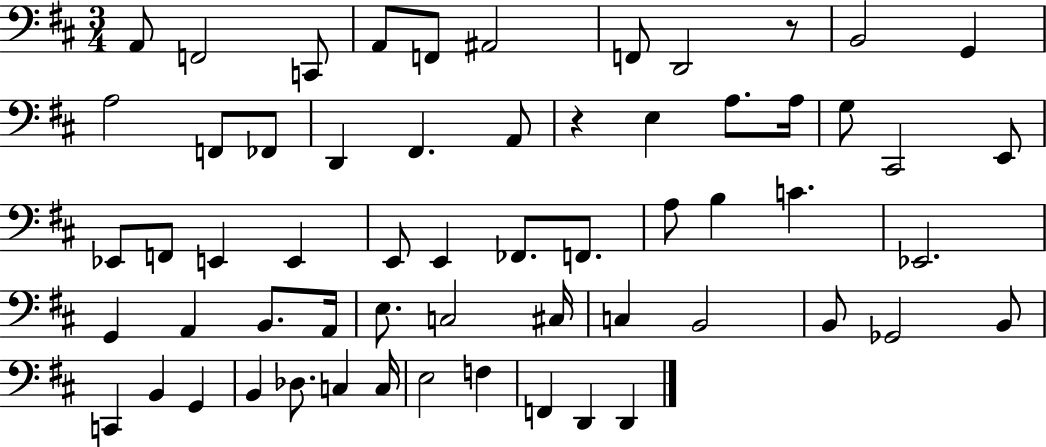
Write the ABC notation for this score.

X:1
T:
M:3/4
L:1/8
K:D clef=bass
A,, =F,,4 =C,, | A,, =F,, ^A,,4 | =F,, D,,4 z | B,,4 G,,2 |
A,4 =F,, _F,, | D,,2 F,,3 A,, | z2 E,2 A,3/2 A,/2 | G, C,,4 E,, |
_E,, =F,, =E,,2 =E,,2 | E,, E,,2 _F,,3/2 =F,,3/2 | A, B,2 =C3 | _E,,6 |
G,,2 A,,2 B,,3/2 A,,/2 | E,3/2 =C,4 ^C,/2 | =C,2 B,,4 | B,, _G,,4 B,, |
=C,,2 B,,2 G,,2 | B,,2 _D,3/2 =C,2 =C,/2 | E,4 =F,2 | =F,,2 D,,2 D,,2 |]